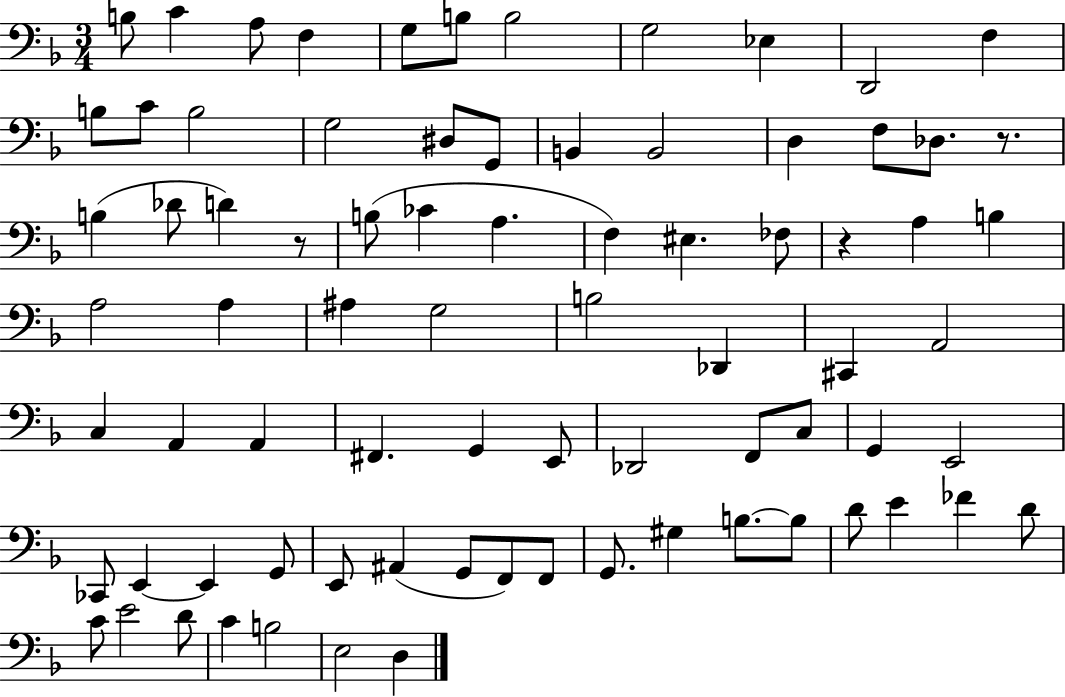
B3/e C4/q A3/e F3/q G3/e B3/e B3/h G3/h Eb3/q D2/h F3/q B3/e C4/e B3/h G3/h D#3/e G2/e B2/q B2/h D3/q F3/e Db3/e. R/e. B3/q Db4/e D4/q R/e B3/e Cb4/q A3/q. F3/q E#3/q. Fb3/e R/q A3/q B3/q A3/h A3/q A#3/q G3/h B3/h Db2/q C#2/q A2/h C3/q A2/q A2/q F#2/q. G2/q E2/e Db2/h F2/e C3/e G2/q E2/h Cb2/e E2/q E2/q G2/e E2/e A#2/q G2/e F2/e F2/e G2/e. G#3/q B3/e. B3/e D4/e E4/q Fb4/q D4/e C4/e E4/h D4/e C4/q B3/h E3/h D3/q